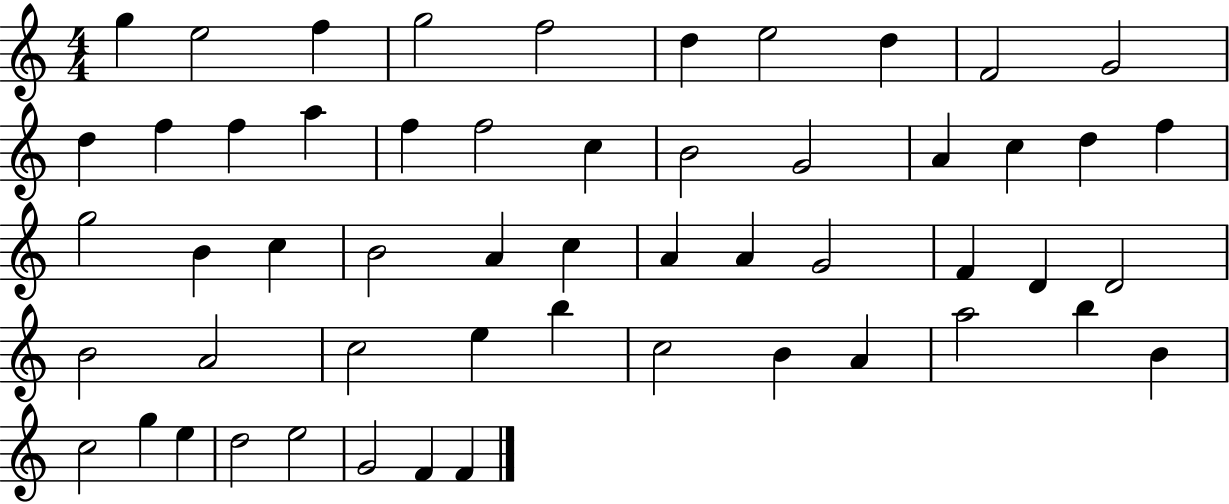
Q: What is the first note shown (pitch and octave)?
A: G5